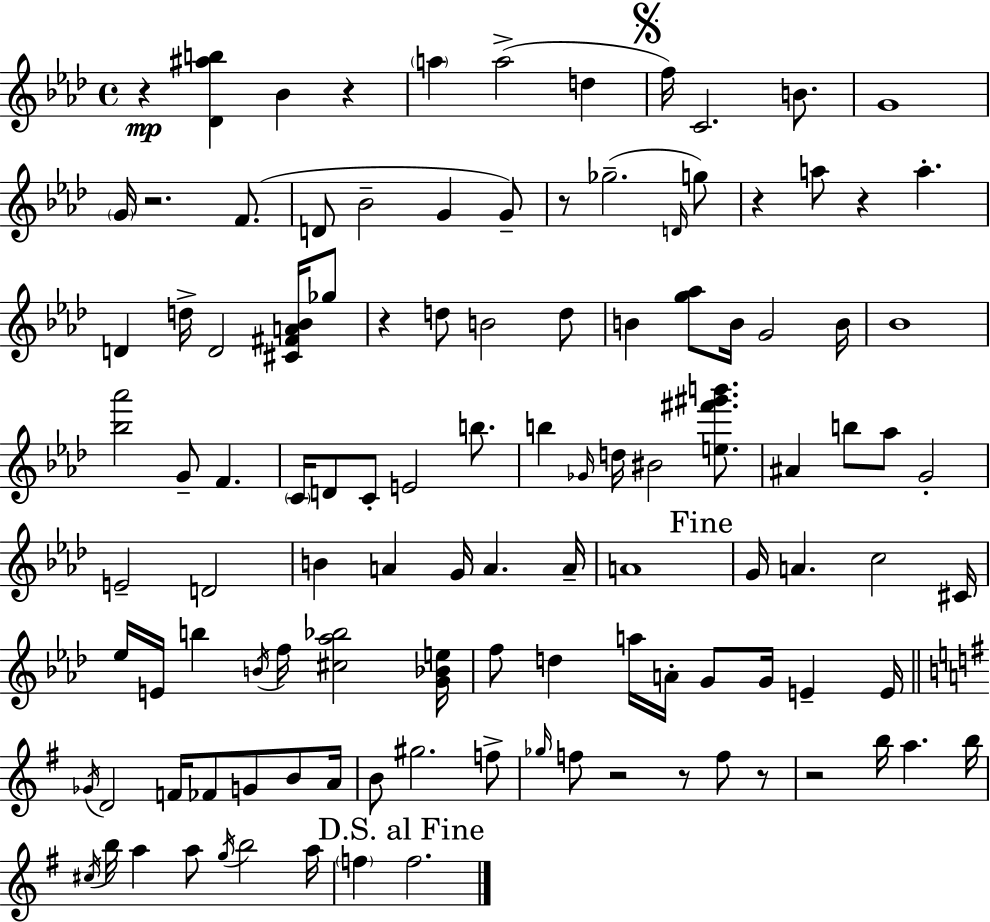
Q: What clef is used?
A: treble